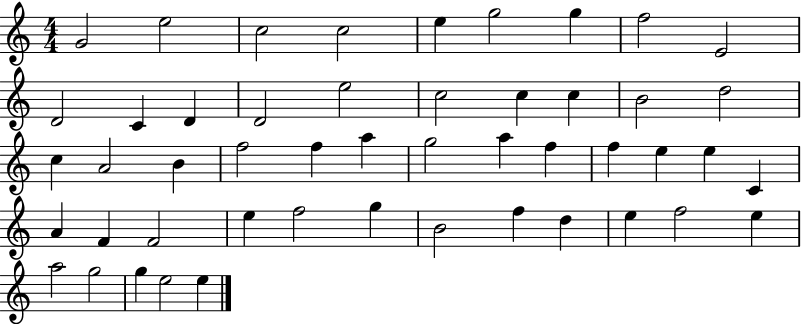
{
  \clef treble
  \numericTimeSignature
  \time 4/4
  \key c \major
  g'2 e''2 | c''2 c''2 | e''4 g''2 g''4 | f''2 e'2 | \break d'2 c'4 d'4 | d'2 e''2 | c''2 c''4 c''4 | b'2 d''2 | \break c''4 a'2 b'4 | f''2 f''4 a''4 | g''2 a''4 f''4 | f''4 e''4 e''4 c'4 | \break a'4 f'4 f'2 | e''4 f''2 g''4 | b'2 f''4 d''4 | e''4 f''2 e''4 | \break a''2 g''2 | g''4 e''2 e''4 | \bar "|."
}